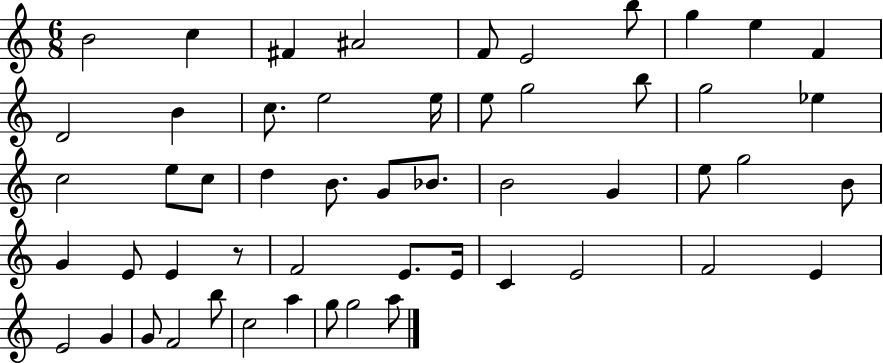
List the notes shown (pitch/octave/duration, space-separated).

B4/h C5/q F#4/q A#4/h F4/e E4/h B5/e G5/q E5/q F4/q D4/h B4/q C5/e. E5/h E5/s E5/e G5/h B5/e G5/h Eb5/q C5/h E5/e C5/e D5/q B4/e. G4/e Bb4/e. B4/h G4/q E5/e G5/h B4/e G4/q E4/e E4/q R/e F4/h E4/e. E4/s C4/q E4/h F4/h E4/q E4/h G4/q G4/e F4/h B5/e C5/h A5/q G5/e G5/h A5/e